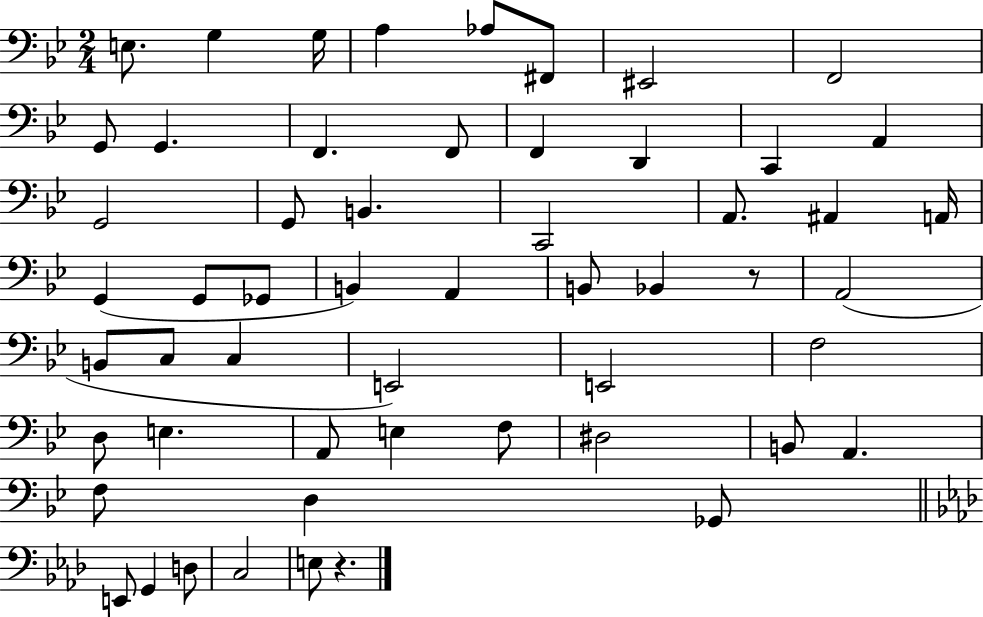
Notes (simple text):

E3/e. G3/q G3/s A3/q Ab3/e F#2/e E#2/h F2/h G2/e G2/q. F2/q. F2/e F2/q D2/q C2/q A2/q G2/h G2/e B2/q. C2/h A2/e. A#2/q A2/s G2/q G2/e Gb2/e B2/q A2/q B2/e Bb2/q R/e A2/h B2/e C3/e C3/q E2/h E2/h F3/h D3/e E3/q. A2/e E3/q F3/e D#3/h B2/e A2/q. F3/e D3/q Gb2/e E2/e G2/q D3/e C3/h E3/e R/q.